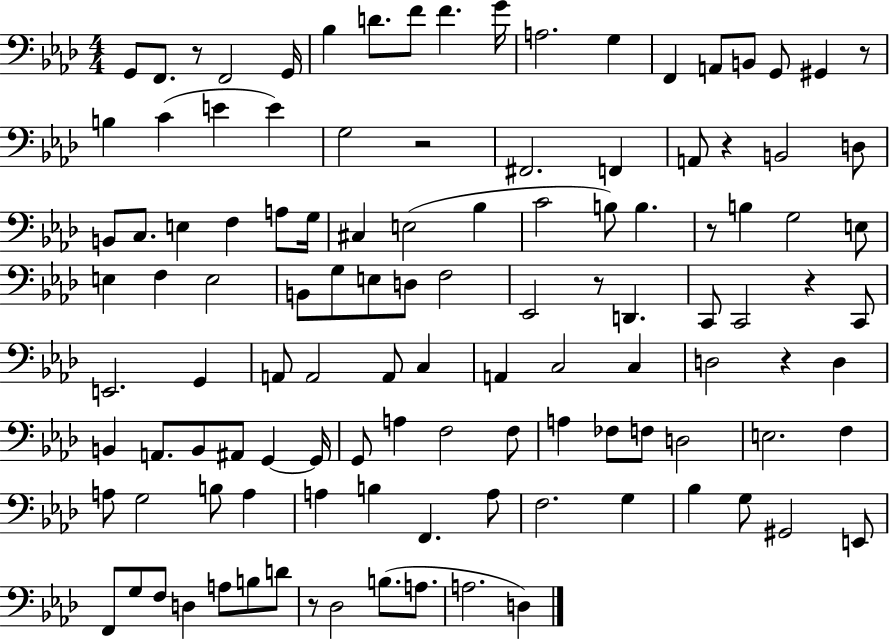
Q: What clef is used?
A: bass